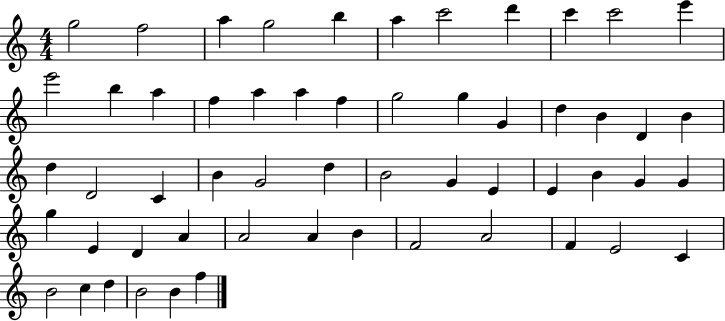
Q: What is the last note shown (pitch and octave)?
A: F5